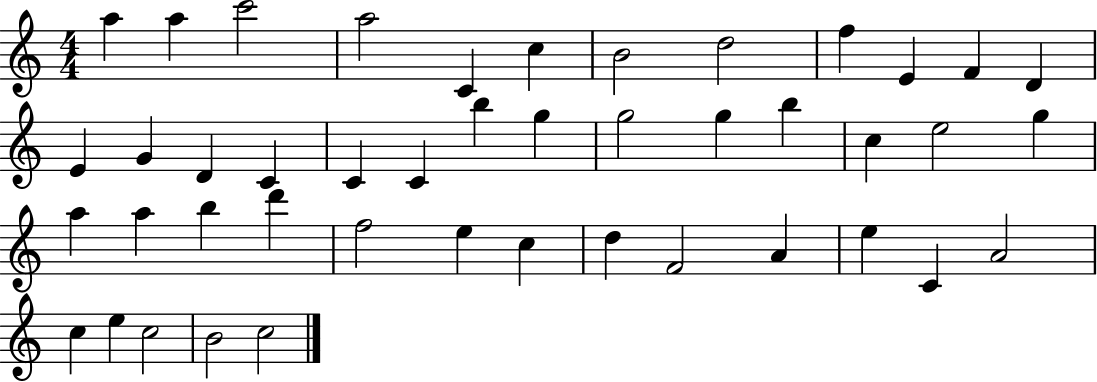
{
  \clef treble
  \numericTimeSignature
  \time 4/4
  \key c \major
  a''4 a''4 c'''2 | a''2 c'4 c''4 | b'2 d''2 | f''4 e'4 f'4 d'4 | \break e'4 g'4 d'4 c'4 | c'4 c'4 b''4 g''4 | g''2 g''4 b''4 | c''4 e''2 g''4 | \break a''4 a''4 b''4 d'''4 | f''2 e''4 c''4 | d''4 f'2 a'4 | e''4 c'4 a'2 | \break c''4 e''4 c''2 | b'2 c''2 | \bar "|."
}